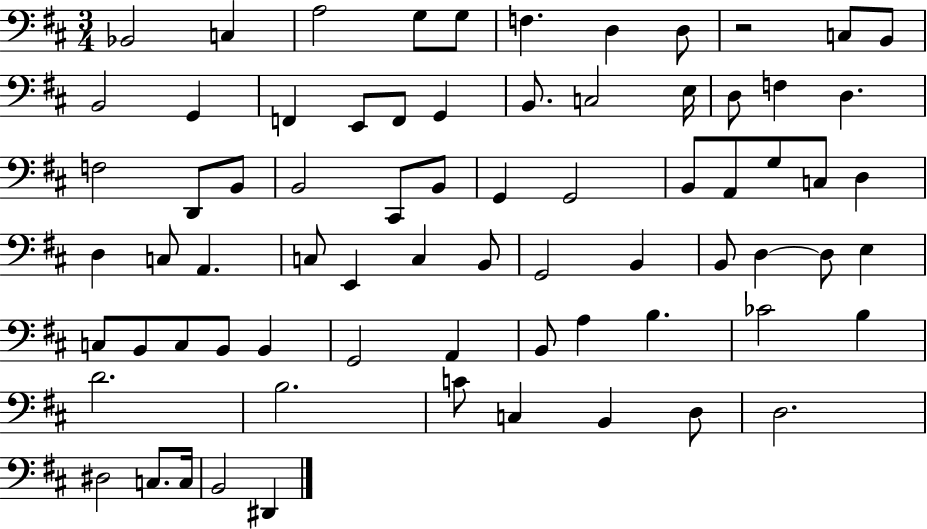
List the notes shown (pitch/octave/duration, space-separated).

Bb2/h C3/q A3/h G3/e G3/e F3/q. D3/q D3/e R/h C3/e B2/e B2/h G2/q F2/q E2/e F2/e G2/q B2/e. C3/h E3/s D3/e F3/q D3/q. F3/h D2/e B2/e B2/h C#2/e B2/e G2/q G2/h B2/e A2/e G3/e C3/e D3/q D3/q C3/e A2/q. C3/e E2/q C3/q B2/e G2/h B2/q B2/e D3/q D3/e E3/q C3/e B2/e C3/e B2/e B2/q G2/h A2/q B2/e A3/q B3/q. Cb4/h B3/q D4/h. B3/h. C4/e C3/q B2/q D3/e D3/h. D#3/h C3/e. C3/s B2/h D#2/q